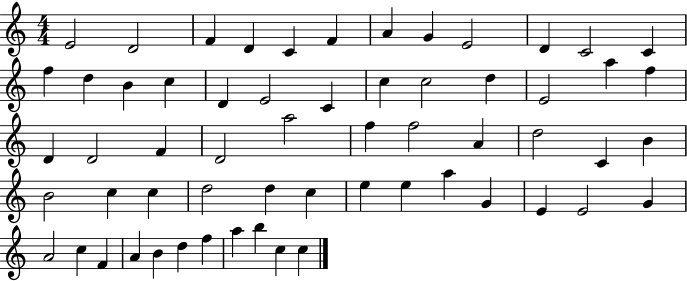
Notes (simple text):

E4/h D4/h F4/q D4/q C4/q F4/q A4/q G4/q E4/h D4/q C4/h C4/q F5/q D5/q B4/q C5/q D4/q E4/h C4/q C5/q C5/h D5/q E4/h A5/q F5/q D4/q D4/h F4/q D4/h A5/h F5/q F5/h A4/q D5/h C4/q B4/q B4/h C5/q C5/q D5/h D5/q C5/q E5/q E5/q A5/q G4/q E4/q E4/h G4/q A4/h C5/q F4/q A4/q B4/q D5/q F5/q A5/q B5/q C5/q C5/q